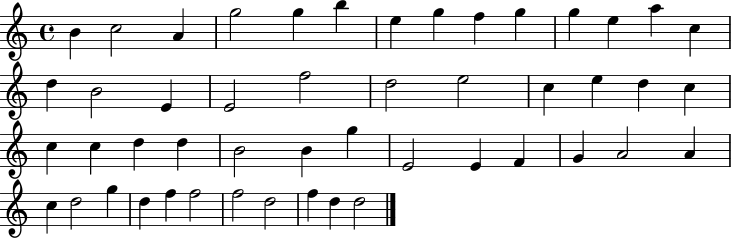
B4/q C5/h A4/q G5/h G5/q B5/q E5/q G5/q F5/q G5/q G5/q E5/q A5/q C5/q D5/q B4/h E4/q E4/h F5/h D5/h E5/h C5/q E5/q D5/q C5/q C5/q C5/q D5/q D5/q B4/h B4/q G5/q E4/h E4/q F4/q G4/q A4/h A4/q C5/q D5/h G5/q D5/q F5/q F5/h F5/h D5/h F5/q D5/q D5/h